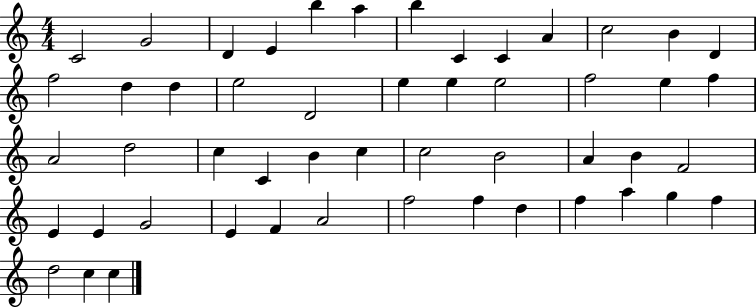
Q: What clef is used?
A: treble